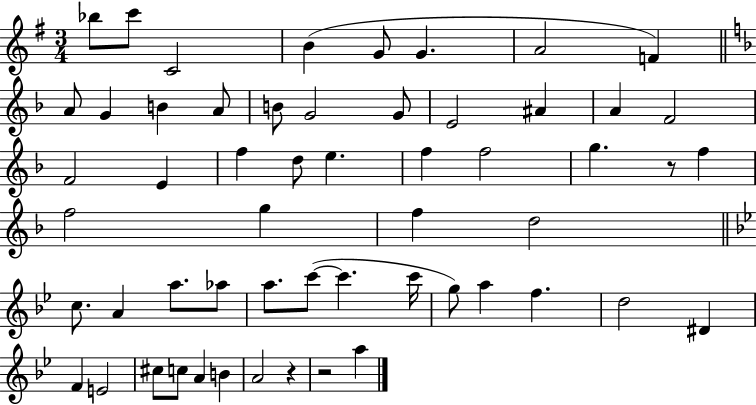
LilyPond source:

{
  \clef treble
  \numericTimeSignature
  \time 3/4
  \key g \major
  bes''8 c'''8 c'2 | b'4( g'8 g'4. | a'2 f'4) | \bar "||" \break \key f \major a'8 g'4 b'4 a'8 | b'8 g'2 g'8 | e'2 ais'4 | a'4 f'2 | \break f'2 e'4 | f''4 d''8 e''4. | f''4 f''2 | g''4. r8 f''4 | \break f''2 g''4 | f''4 d''2 | \bar "||" \break \key g \minor c''8. a'4 a''8. aes''8 | a''8. c'''8~( c'''4. c'''16 | g''8) a''4 f''4. | d''2 dis'4 | \break f'4 e'2 | cis''8 c''8 a'4 b'4 | a'2 r4 | r2 a''4 | \break \bar "|."
}